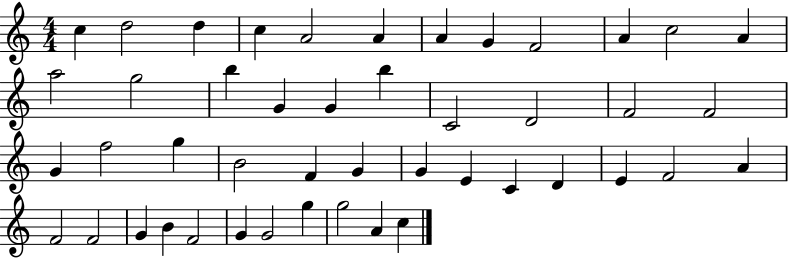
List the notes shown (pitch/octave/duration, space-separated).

C5/q D5/h D5/q C5/q A4/h A4/q A4/q G4/q F4/h A4/q C5/h A4/q A5/h G5/h B5/q G4/q G4/q B5/q C4/h D4/h F4/h F4/h G4/q F5/h G5/q B4/h F4/q G4/q G4/q E4/q C4/q D4/q E4/q F4/h A4/q F4/h F4/h G4/q B4/q F4/h G4/q G4/h G5/q G5/h A4/q C5/q